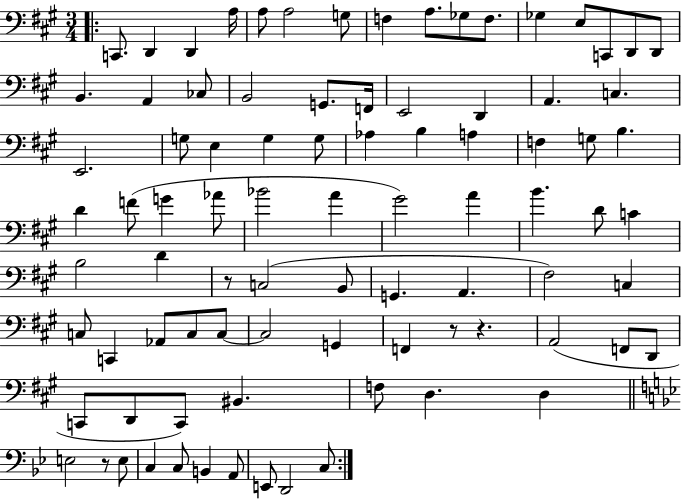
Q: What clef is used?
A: bass